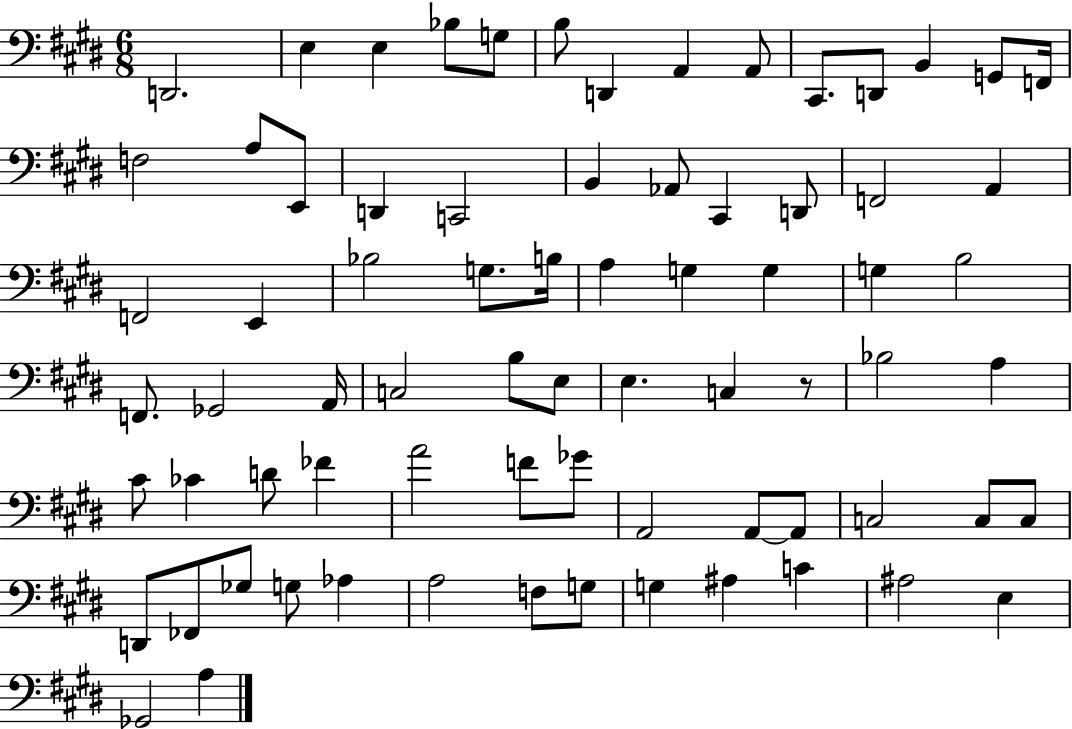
X:1
T:
M:6/8
L:1/8
K:E clef=bass
=D,,6 | E,2 E,2 _B, =G, | B, =D,,2 A,,2 A,, | C,,3/2 =D,, B,,2 =G,, =F,,/2 |
=F,4 A, E,, | =D,,2 =C,,4 | B,,2 _A,, C,,2 =D,, | =F,,4 A,,2 |
=F,,4 E,,2 | _B,4 =G,3/2 =B,/2 | A,2 =G,2 =G,2 | =G,2 B,4 |
=F,,3/2 _G,,4 A,,/2 | =C,4 B, E, | E,3 =C,2 z | _B,4 A,2 |
C _C2 =D _F2 | A4 =F _G | A,,4 A,,- A,, | =C,4 =C, =C, |
=D,, _F,, _G, =G, _A,2 | A,4 =F, =G, | =G,2 ^A,2 =C2 | ^A,4 E,2 |
_G,,4 A,2 |]